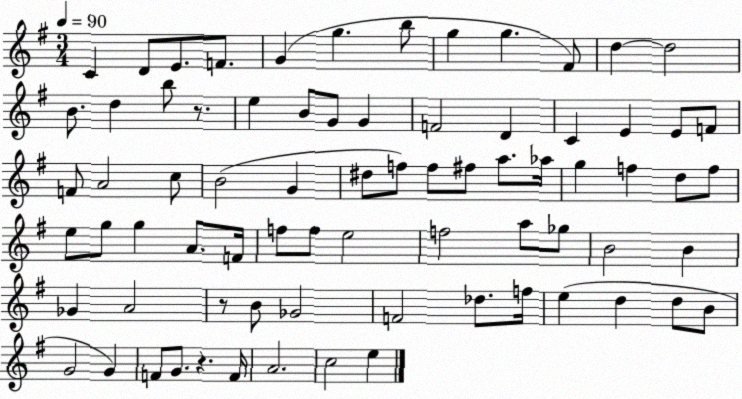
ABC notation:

X:1
T:
M:3/4
L:1/8
Q:1/4=90
K:G
C2 D E3/2 =F3/2 | (G2 g3 b | g2 g3 F) | d2- d4 |
B3/2 d2 b z3/2 | e2 B G G2 | =F4 D2 | C2 E2 E =F |
=F A4 c | (B4 G2 | ^d =f) =f ^f a3/2 _a/2 | g2 =f2 d =f |
e g g2 A3/2 =F/2 | =f =f e4 | =f4 a _g | B4 B2 |
_G2 A4 | z B _G4 | =F4 _d3/2 =f/2 | (e2 d2 d B |
G4 G2) | =F G3/2 z3 =F/2 | A6 | c4 e2 |]